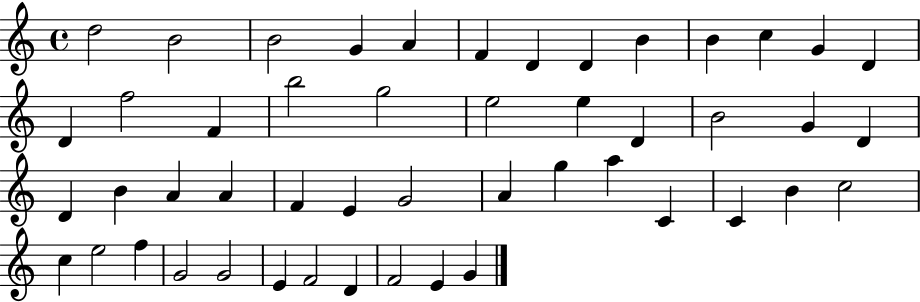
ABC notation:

X:1
T:
M:C
L:1/8
K:C
d4 B4 | B4 G2 A2 | F2 D2 D2 B2 | B2 c2 G2 D2 |
D2 f4 F2 | b4 g4 | e4 e2 D2 | B4 G2 D2 |
D2 B2 A2 A2 | F2 E2 G4 | A2 g2 a2 C2 | C2 B2 c4 |
c2 e4 f2 | G4 G4 | E2 F4 D2 | F4 E2 G2 |]